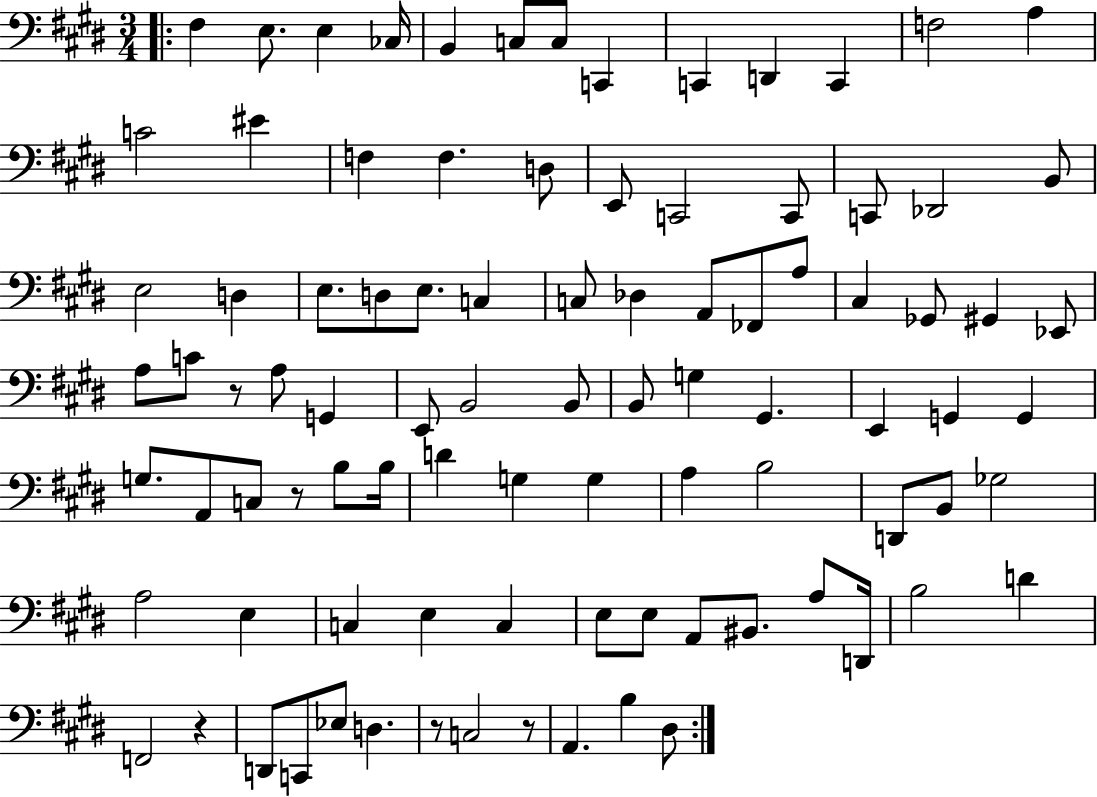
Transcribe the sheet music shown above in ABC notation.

X:1
T:
M:3/4
L:1/8
K:E clef=bass
|: F,2 E,3/2 E,2 _C,/2 | B,,2 =C, =C, =C,,2 | =C,,2 =D,,2 =C,,2 | =F,4 A,2 |
=C4 ^E2 | =F,2 =F,3 =D, | E,, =C,,4 =C,, | =C,, _D,,4 B,, |
E,4 =D,2 | E,3/2 =D, E,3/2 =C,2 | =C, _D,2 A,, _F,, A, | C,2 _G,, ^G,,2 _E,, |
A, =C z A, =G,,2 | E,, B,,4 B,, | B,, =G,2 ^G,,3 | E,,2 =G,,2 =G,,2 |
=G,3/2 A,, =C, z B, B,/2 | =D2 =G,2 =G,2 | A,2 B,4 | =D,, B,, _G,4 |
A,4 E,2 | =C,2 E,2 =C,2 | E, E, A,, ^B,,3/2 A, =D,,/2 | B,4 =D2 |
=F,,4 z2 | =D,, =C,, _E, =D,3 | z =C,4 z | A,,3 B,2 D, :|